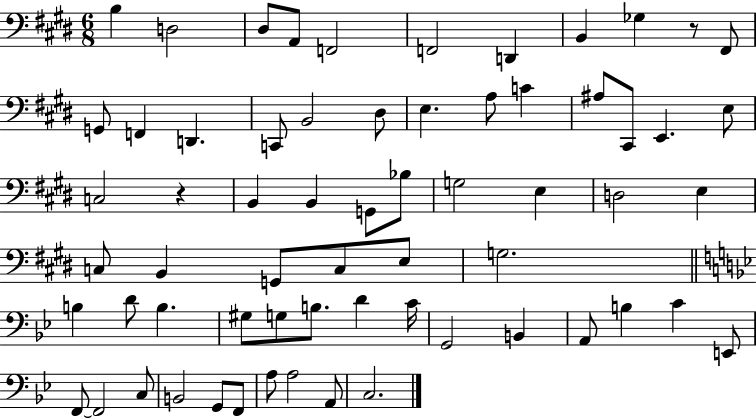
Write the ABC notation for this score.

X:1
T:
M:6/8
L:1/8
K:E clef=bass
B,2 =D,4 | D, A,, =F,,4 | =F,,4 =D,,2 | B,,2 _G,2 z F,, |
=G,, =F,,2 =D,,3 | =C,, B,,4 D, | E,3 A, =C2 | ^A, C,, E,,3 E, |
=C,4 z2 | B,,2 B,,2 =G,, _B, | =G,4 E,2 | =D,4 E,2 |
=C, B,,2 =G,, =C, E, | =G,6 ||
K:Gm clef=bass
=B,2 D =B,3 | ^G, =G, =B,3/2 D2 C/2 | G,,4 =B,,2 | A,, =B,2 C2 =E,, |
F,,- F,,4 C, | =B,,4 G,, F,, | A, A,4 A,, | C,6 |]